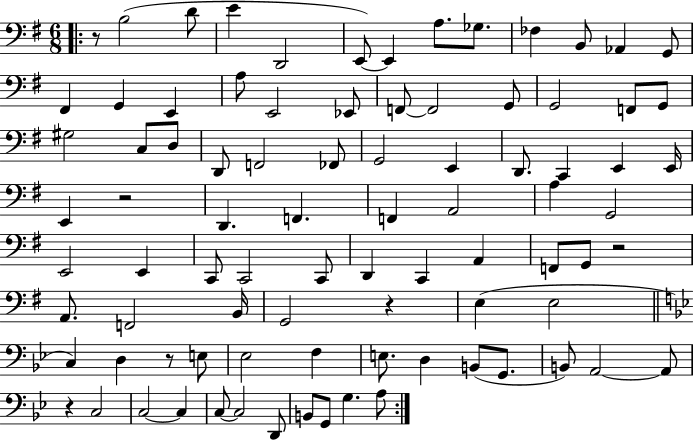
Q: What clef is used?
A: bass